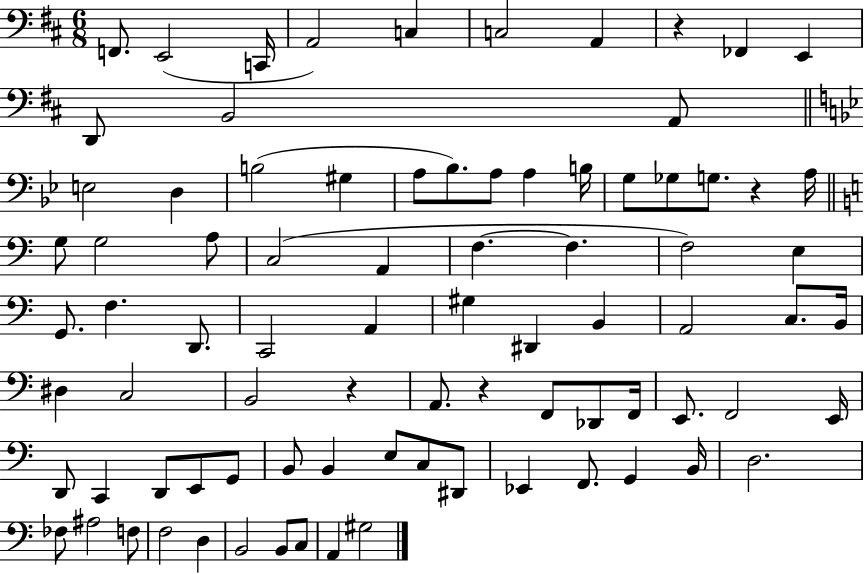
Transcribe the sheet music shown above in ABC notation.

X:1
T:
M:6/8
L:1/8
K:D clef=bass
=F,,3/2 (E,,4 =C,,/2 | A,,4) =C,2 | =C,4 A,,2 | z2 _F,,2 E,,2 |
D,, B,,4 A,, ||
K:Gm clef=bass
=E,4 D,2 | (=B,4 ^G,2 | A, B,3/2) A, A,2 =B,/2 | G, _G, =G,3/2 z2 A,/2 ||
K:C clef=bass
G, G,4 A, | (C,4 A,,2 | F,3- F,3 | F,4) E,2 |
G,,3/2 F,3 D,,3/2 | C,,4 A,,2 | ^G,2 ^D,,2 B,,2 | A,,4 C,3/2 B,,/2 |
^D,2 C,4 | B,,4 z2 | A,,3/2 z2 F,, _D,, F,,/2 | E,,3/2 F,,4 E,,/2 |
D,, C,,2 D,, E,, G,, | B,, B,,2 E, C, ^D,, | _E,,2 F,,3/2 G,,2 B,,/2 | D,6 |
_F, ^A,4 =F, | F,4 D,2 | B,,4 B,, C, | A,,2 ^G,4 |]